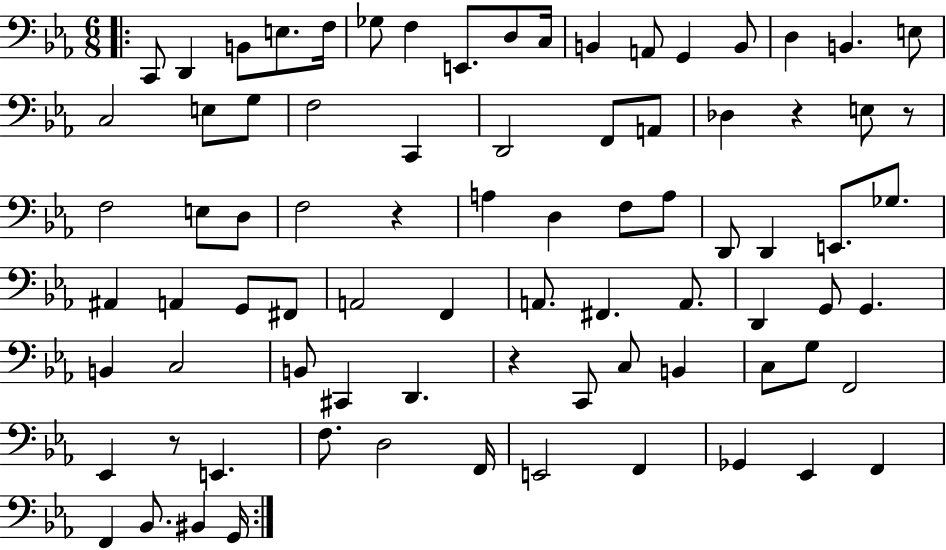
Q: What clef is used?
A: bass